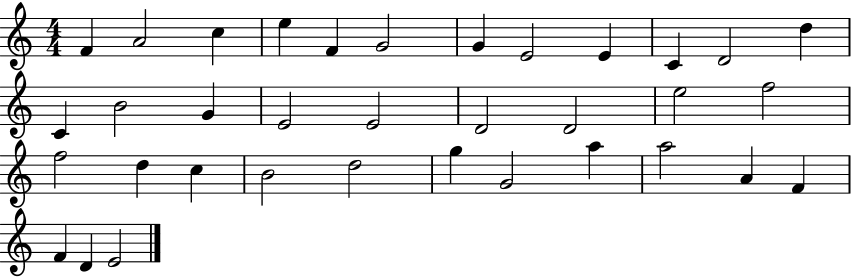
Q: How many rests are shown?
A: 0